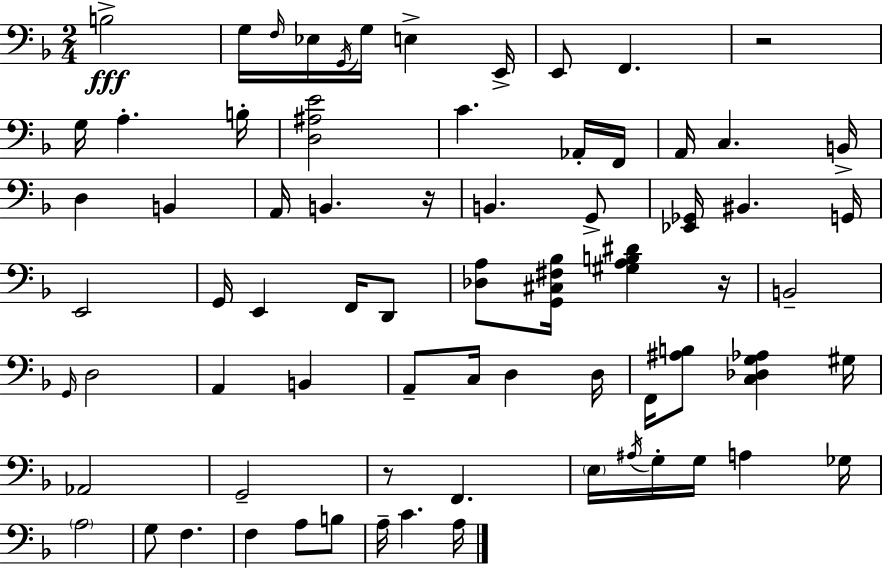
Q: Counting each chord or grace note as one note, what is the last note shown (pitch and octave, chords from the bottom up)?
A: A3